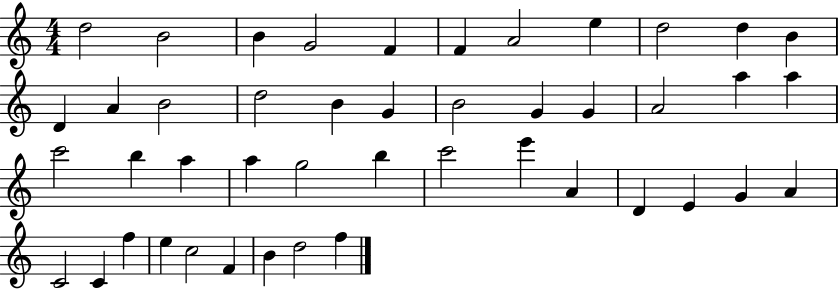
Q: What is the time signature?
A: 4/4